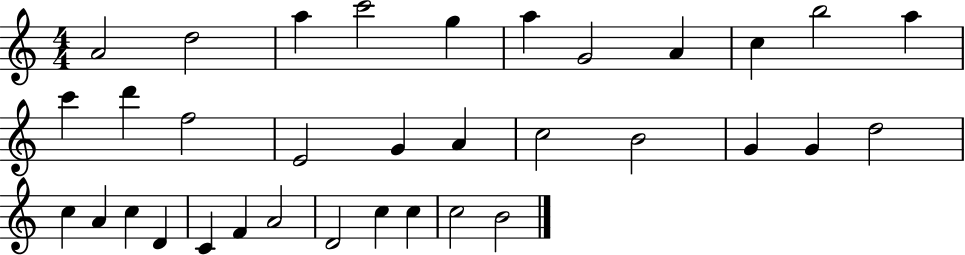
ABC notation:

X:1
T:
M:4/4
L:1/8
K:C
A4 d4 | a2 c'4 g2 | a2 G4 A2 | c2 b4 a2 |
c'2 d'2 f4 | E4 G2 A2 | c4 B4 | G2 G2 d4 |
c2 A2 c2 D2 | C2 F2 A4 | D4 c2 c2 | c4 B4 |]